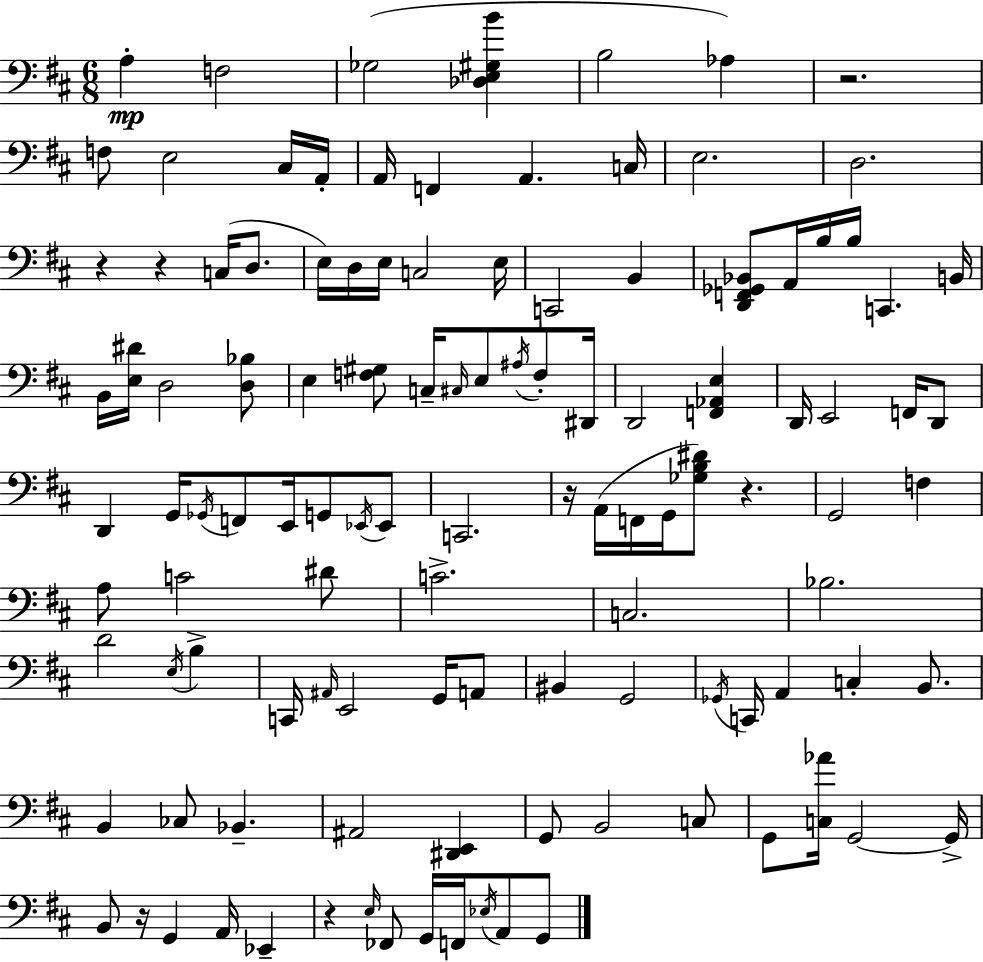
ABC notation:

X:1
T:
M:6/8
L:1/8
K:D clef=bass
!mp!.A,2 =F,4 | (_G,4 [_D,E,^G,B]2 | B,4 _A,2) | z6 |
=F, E,4 C,/2 .A,,/2 | A,,/2 =F,,2 A,,3 =C,/2 | E,6 | D,6 |
z2 z2 (=C,/2 D,3/2 | E,/2) D,/2 E,/2 =C,4 E,/2 | =C,,4 B,,2 | [D,,=F,,_G,,_B,,] A,,/2 =B,/2 =B,/2 =C,,3 =B,,/2 |
B,,/2 [E,^D]/2 =D,4 [=D,_B,] | E,2 [=F,^G,] !tenuto!=C,/2 {^C,/2} E, {/^A,/2} .=F, ^D,,/2 | D,,4 [=F,,_A,,E,]2 | D,,/2 E,,4 =F,,/2 D,, |
D,,2 G,,/2 {/_G,,/2} =F,, E,,/2 =G,, {/_E,,/2} _E,, | =C,,6 | z/2 (A,,/2 =F,,/2 G,,/2 [_G,B,^D]) z3 | G,,4 =F,2 |
A, =C4 ^D | !accent!=C6 | =C,6 | _B,6 |
D4 {/E,/2} !accent!B,2 | =C,,/2 {^A,,/2} E,,4 G,,/2 =A,, | ^B,,2 G,,4 | {/_G,,/2} =C,,/2 A,,2 .=C,2 B,,3/2 |
B,,2 _C, !tenuto!_B,,3 | ^A,,4 [^D,,E,,]2 | G,, B,,4 =C, | G,, [=C,_A]/2 G,,4- !accent!G,,/2 |
B,, z/2 G,,2 A,,/2 !tenuto!_E,,2 | z2 {E,/2} _F,, G,,/2 =F,,/2 {/_E,/2} A,, G,, |]